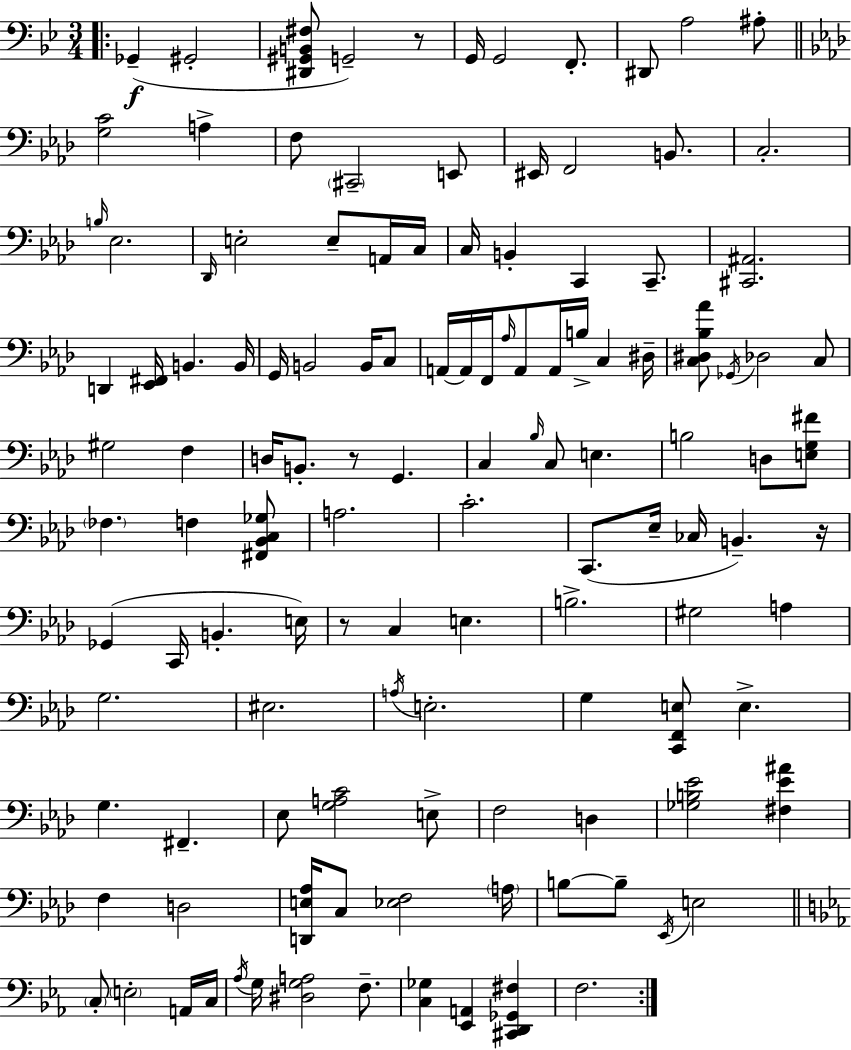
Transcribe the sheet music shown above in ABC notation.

X:1
T:
M:3/4
L:1/8
K:Gm clef=bass
|: (!f!!tenuto!_G,,2 .^G,,4 | [^D,,^G,,=B,,^F,] !tenuto!=G,,4) z | G,,/2 G,,4 .F,,3/2 | ^D,, A,4 .^A, ||
K:Ab clef=bass
[G,C]4 !accent!=A,2 | F, !tenuto!^C,,4 =E,, | ^E,,/2 F,,4 =B,,3/2 | .C,6 |
{=B,/2} E,6 | {D,,/2} .=E,4 !tenuto!=E, =A,,/2 C,/2 | C,/2 .=B,,2 C,,2 !tenuto!C,,3/2 | [^C,,^A,,]6 |
=D,,2 [E,,^F,,]/2 =B,,3 =B,,/2 | G,,/2 =B,,4 =B,,/2 C, | =A,,/2- =A,,/2 F,,/2 {_A,/2} =A,, =A,,/2 !accent!=B,/2 C,2 !tenuto!^D,/2 | [C,^D,B,A] {/_G,,/2} _D,4 C, |
^G,4 F,2 | =D,/2 .=B,,3/2 z G,,3 | C,2 {B,/2} C, =E,3 | =B,4 =D, [=E,G,^F] |
_F,3 =F,2 [^F,,B,,C,_G,] | =A,6 | .C6 | (C,,3/2 !tenuto!E,/2 _C,/2 !tenuto!=B,,3) z/2 |
(_G,,2 C,,/2 .=B,,3 =E,/2) | z C,2 =E,3 | !accent!=B,6 | ^G,4 =A,2 |
G,6 | ^E,6 | {/=A,/2} .=E,6 | G,2 [C,,F,,=E,] !accent!=E,3 |
G,3 !tenuto!^F,,3 | E, [G,=A,C]4 !accent!=E, | F,4 =D,2 | [_G,=B,E]4 [^F,E^A]2 |
F,2 =D,4 | [=D,,=E,A,]/2 C, [_E,F,]4 =A,/2 | =B,- !tenuto!=B, {/E,,/2} =E,4 ||
K:Eb clef=bass
.C, .=E,4 =A,,/2 C,/2 | {/A,/2} G,/2 [^D,G,=A,]4 !tenuto!F,3/2 | [C,_G,]2 [E,,=A,,]2 [^C,,D,,_G,,^F,]2 | F,6 :|